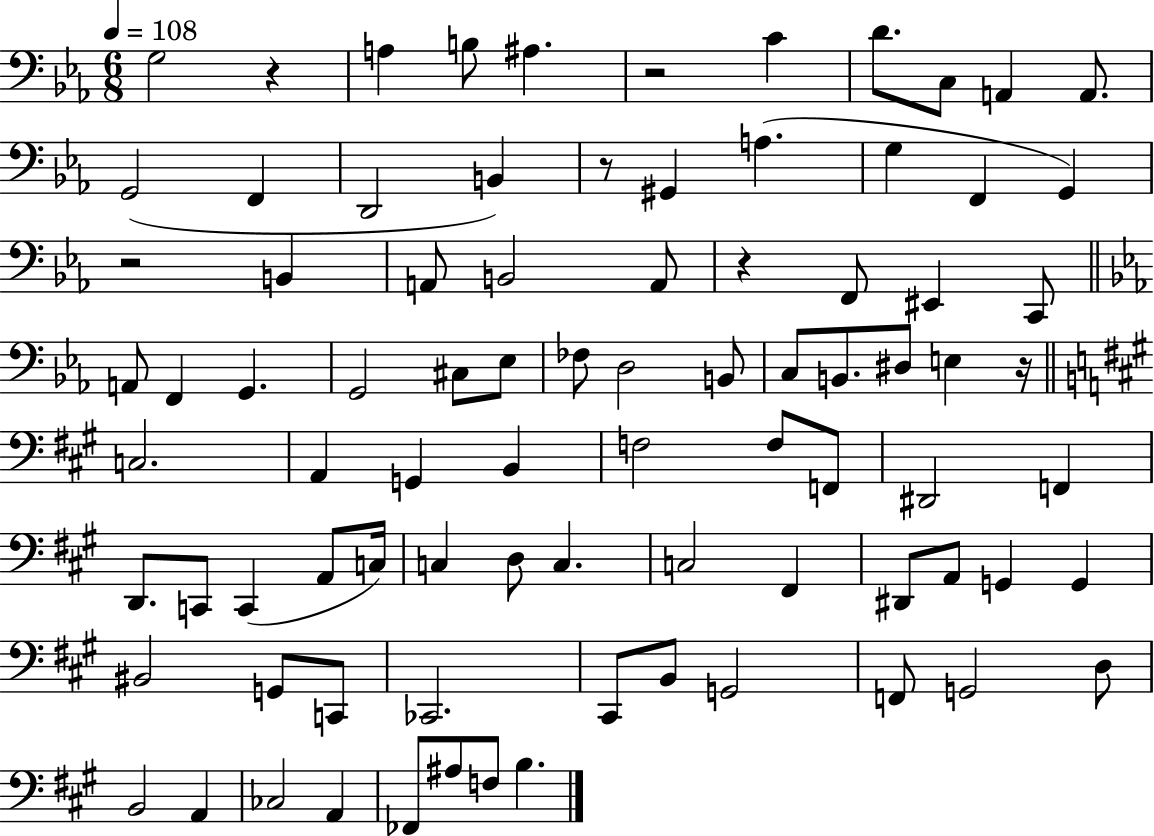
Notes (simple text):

G3/h R/q A3/q B3/e A#3/q. R/h C4/q D4/e. C3/e A2/q A2/e. G2/h F2/q D2/h B2/q R/e G#2/q A3/q. G3/q F2/q G2/q R/h B2/q A2/e B2/h A2/e R/q F2/e E#2/q C2/e A2/e F2/q G2/q. G2/h C#3/e Eb3/e Fb3/e D3/h B2/e C3/e B2/e. D#3/e E3/q R/s C3/h. A2/q G2/q B2/q F3/h F3/e F2/e D#2/h F2/q D2/e. C2/e C2/q A2/e C3/s C3/q D3/e C3/q. C3/h F#2/q D#2/e A2/e G2/q G2/q B#2/h G2/e C2/e Cb2/h. C#2/e B2/e G2/h F2/e G2/h D3/e B2/h A2/q Cb3/h A2/q Fb2/e A#3/e F3/e B3/q.